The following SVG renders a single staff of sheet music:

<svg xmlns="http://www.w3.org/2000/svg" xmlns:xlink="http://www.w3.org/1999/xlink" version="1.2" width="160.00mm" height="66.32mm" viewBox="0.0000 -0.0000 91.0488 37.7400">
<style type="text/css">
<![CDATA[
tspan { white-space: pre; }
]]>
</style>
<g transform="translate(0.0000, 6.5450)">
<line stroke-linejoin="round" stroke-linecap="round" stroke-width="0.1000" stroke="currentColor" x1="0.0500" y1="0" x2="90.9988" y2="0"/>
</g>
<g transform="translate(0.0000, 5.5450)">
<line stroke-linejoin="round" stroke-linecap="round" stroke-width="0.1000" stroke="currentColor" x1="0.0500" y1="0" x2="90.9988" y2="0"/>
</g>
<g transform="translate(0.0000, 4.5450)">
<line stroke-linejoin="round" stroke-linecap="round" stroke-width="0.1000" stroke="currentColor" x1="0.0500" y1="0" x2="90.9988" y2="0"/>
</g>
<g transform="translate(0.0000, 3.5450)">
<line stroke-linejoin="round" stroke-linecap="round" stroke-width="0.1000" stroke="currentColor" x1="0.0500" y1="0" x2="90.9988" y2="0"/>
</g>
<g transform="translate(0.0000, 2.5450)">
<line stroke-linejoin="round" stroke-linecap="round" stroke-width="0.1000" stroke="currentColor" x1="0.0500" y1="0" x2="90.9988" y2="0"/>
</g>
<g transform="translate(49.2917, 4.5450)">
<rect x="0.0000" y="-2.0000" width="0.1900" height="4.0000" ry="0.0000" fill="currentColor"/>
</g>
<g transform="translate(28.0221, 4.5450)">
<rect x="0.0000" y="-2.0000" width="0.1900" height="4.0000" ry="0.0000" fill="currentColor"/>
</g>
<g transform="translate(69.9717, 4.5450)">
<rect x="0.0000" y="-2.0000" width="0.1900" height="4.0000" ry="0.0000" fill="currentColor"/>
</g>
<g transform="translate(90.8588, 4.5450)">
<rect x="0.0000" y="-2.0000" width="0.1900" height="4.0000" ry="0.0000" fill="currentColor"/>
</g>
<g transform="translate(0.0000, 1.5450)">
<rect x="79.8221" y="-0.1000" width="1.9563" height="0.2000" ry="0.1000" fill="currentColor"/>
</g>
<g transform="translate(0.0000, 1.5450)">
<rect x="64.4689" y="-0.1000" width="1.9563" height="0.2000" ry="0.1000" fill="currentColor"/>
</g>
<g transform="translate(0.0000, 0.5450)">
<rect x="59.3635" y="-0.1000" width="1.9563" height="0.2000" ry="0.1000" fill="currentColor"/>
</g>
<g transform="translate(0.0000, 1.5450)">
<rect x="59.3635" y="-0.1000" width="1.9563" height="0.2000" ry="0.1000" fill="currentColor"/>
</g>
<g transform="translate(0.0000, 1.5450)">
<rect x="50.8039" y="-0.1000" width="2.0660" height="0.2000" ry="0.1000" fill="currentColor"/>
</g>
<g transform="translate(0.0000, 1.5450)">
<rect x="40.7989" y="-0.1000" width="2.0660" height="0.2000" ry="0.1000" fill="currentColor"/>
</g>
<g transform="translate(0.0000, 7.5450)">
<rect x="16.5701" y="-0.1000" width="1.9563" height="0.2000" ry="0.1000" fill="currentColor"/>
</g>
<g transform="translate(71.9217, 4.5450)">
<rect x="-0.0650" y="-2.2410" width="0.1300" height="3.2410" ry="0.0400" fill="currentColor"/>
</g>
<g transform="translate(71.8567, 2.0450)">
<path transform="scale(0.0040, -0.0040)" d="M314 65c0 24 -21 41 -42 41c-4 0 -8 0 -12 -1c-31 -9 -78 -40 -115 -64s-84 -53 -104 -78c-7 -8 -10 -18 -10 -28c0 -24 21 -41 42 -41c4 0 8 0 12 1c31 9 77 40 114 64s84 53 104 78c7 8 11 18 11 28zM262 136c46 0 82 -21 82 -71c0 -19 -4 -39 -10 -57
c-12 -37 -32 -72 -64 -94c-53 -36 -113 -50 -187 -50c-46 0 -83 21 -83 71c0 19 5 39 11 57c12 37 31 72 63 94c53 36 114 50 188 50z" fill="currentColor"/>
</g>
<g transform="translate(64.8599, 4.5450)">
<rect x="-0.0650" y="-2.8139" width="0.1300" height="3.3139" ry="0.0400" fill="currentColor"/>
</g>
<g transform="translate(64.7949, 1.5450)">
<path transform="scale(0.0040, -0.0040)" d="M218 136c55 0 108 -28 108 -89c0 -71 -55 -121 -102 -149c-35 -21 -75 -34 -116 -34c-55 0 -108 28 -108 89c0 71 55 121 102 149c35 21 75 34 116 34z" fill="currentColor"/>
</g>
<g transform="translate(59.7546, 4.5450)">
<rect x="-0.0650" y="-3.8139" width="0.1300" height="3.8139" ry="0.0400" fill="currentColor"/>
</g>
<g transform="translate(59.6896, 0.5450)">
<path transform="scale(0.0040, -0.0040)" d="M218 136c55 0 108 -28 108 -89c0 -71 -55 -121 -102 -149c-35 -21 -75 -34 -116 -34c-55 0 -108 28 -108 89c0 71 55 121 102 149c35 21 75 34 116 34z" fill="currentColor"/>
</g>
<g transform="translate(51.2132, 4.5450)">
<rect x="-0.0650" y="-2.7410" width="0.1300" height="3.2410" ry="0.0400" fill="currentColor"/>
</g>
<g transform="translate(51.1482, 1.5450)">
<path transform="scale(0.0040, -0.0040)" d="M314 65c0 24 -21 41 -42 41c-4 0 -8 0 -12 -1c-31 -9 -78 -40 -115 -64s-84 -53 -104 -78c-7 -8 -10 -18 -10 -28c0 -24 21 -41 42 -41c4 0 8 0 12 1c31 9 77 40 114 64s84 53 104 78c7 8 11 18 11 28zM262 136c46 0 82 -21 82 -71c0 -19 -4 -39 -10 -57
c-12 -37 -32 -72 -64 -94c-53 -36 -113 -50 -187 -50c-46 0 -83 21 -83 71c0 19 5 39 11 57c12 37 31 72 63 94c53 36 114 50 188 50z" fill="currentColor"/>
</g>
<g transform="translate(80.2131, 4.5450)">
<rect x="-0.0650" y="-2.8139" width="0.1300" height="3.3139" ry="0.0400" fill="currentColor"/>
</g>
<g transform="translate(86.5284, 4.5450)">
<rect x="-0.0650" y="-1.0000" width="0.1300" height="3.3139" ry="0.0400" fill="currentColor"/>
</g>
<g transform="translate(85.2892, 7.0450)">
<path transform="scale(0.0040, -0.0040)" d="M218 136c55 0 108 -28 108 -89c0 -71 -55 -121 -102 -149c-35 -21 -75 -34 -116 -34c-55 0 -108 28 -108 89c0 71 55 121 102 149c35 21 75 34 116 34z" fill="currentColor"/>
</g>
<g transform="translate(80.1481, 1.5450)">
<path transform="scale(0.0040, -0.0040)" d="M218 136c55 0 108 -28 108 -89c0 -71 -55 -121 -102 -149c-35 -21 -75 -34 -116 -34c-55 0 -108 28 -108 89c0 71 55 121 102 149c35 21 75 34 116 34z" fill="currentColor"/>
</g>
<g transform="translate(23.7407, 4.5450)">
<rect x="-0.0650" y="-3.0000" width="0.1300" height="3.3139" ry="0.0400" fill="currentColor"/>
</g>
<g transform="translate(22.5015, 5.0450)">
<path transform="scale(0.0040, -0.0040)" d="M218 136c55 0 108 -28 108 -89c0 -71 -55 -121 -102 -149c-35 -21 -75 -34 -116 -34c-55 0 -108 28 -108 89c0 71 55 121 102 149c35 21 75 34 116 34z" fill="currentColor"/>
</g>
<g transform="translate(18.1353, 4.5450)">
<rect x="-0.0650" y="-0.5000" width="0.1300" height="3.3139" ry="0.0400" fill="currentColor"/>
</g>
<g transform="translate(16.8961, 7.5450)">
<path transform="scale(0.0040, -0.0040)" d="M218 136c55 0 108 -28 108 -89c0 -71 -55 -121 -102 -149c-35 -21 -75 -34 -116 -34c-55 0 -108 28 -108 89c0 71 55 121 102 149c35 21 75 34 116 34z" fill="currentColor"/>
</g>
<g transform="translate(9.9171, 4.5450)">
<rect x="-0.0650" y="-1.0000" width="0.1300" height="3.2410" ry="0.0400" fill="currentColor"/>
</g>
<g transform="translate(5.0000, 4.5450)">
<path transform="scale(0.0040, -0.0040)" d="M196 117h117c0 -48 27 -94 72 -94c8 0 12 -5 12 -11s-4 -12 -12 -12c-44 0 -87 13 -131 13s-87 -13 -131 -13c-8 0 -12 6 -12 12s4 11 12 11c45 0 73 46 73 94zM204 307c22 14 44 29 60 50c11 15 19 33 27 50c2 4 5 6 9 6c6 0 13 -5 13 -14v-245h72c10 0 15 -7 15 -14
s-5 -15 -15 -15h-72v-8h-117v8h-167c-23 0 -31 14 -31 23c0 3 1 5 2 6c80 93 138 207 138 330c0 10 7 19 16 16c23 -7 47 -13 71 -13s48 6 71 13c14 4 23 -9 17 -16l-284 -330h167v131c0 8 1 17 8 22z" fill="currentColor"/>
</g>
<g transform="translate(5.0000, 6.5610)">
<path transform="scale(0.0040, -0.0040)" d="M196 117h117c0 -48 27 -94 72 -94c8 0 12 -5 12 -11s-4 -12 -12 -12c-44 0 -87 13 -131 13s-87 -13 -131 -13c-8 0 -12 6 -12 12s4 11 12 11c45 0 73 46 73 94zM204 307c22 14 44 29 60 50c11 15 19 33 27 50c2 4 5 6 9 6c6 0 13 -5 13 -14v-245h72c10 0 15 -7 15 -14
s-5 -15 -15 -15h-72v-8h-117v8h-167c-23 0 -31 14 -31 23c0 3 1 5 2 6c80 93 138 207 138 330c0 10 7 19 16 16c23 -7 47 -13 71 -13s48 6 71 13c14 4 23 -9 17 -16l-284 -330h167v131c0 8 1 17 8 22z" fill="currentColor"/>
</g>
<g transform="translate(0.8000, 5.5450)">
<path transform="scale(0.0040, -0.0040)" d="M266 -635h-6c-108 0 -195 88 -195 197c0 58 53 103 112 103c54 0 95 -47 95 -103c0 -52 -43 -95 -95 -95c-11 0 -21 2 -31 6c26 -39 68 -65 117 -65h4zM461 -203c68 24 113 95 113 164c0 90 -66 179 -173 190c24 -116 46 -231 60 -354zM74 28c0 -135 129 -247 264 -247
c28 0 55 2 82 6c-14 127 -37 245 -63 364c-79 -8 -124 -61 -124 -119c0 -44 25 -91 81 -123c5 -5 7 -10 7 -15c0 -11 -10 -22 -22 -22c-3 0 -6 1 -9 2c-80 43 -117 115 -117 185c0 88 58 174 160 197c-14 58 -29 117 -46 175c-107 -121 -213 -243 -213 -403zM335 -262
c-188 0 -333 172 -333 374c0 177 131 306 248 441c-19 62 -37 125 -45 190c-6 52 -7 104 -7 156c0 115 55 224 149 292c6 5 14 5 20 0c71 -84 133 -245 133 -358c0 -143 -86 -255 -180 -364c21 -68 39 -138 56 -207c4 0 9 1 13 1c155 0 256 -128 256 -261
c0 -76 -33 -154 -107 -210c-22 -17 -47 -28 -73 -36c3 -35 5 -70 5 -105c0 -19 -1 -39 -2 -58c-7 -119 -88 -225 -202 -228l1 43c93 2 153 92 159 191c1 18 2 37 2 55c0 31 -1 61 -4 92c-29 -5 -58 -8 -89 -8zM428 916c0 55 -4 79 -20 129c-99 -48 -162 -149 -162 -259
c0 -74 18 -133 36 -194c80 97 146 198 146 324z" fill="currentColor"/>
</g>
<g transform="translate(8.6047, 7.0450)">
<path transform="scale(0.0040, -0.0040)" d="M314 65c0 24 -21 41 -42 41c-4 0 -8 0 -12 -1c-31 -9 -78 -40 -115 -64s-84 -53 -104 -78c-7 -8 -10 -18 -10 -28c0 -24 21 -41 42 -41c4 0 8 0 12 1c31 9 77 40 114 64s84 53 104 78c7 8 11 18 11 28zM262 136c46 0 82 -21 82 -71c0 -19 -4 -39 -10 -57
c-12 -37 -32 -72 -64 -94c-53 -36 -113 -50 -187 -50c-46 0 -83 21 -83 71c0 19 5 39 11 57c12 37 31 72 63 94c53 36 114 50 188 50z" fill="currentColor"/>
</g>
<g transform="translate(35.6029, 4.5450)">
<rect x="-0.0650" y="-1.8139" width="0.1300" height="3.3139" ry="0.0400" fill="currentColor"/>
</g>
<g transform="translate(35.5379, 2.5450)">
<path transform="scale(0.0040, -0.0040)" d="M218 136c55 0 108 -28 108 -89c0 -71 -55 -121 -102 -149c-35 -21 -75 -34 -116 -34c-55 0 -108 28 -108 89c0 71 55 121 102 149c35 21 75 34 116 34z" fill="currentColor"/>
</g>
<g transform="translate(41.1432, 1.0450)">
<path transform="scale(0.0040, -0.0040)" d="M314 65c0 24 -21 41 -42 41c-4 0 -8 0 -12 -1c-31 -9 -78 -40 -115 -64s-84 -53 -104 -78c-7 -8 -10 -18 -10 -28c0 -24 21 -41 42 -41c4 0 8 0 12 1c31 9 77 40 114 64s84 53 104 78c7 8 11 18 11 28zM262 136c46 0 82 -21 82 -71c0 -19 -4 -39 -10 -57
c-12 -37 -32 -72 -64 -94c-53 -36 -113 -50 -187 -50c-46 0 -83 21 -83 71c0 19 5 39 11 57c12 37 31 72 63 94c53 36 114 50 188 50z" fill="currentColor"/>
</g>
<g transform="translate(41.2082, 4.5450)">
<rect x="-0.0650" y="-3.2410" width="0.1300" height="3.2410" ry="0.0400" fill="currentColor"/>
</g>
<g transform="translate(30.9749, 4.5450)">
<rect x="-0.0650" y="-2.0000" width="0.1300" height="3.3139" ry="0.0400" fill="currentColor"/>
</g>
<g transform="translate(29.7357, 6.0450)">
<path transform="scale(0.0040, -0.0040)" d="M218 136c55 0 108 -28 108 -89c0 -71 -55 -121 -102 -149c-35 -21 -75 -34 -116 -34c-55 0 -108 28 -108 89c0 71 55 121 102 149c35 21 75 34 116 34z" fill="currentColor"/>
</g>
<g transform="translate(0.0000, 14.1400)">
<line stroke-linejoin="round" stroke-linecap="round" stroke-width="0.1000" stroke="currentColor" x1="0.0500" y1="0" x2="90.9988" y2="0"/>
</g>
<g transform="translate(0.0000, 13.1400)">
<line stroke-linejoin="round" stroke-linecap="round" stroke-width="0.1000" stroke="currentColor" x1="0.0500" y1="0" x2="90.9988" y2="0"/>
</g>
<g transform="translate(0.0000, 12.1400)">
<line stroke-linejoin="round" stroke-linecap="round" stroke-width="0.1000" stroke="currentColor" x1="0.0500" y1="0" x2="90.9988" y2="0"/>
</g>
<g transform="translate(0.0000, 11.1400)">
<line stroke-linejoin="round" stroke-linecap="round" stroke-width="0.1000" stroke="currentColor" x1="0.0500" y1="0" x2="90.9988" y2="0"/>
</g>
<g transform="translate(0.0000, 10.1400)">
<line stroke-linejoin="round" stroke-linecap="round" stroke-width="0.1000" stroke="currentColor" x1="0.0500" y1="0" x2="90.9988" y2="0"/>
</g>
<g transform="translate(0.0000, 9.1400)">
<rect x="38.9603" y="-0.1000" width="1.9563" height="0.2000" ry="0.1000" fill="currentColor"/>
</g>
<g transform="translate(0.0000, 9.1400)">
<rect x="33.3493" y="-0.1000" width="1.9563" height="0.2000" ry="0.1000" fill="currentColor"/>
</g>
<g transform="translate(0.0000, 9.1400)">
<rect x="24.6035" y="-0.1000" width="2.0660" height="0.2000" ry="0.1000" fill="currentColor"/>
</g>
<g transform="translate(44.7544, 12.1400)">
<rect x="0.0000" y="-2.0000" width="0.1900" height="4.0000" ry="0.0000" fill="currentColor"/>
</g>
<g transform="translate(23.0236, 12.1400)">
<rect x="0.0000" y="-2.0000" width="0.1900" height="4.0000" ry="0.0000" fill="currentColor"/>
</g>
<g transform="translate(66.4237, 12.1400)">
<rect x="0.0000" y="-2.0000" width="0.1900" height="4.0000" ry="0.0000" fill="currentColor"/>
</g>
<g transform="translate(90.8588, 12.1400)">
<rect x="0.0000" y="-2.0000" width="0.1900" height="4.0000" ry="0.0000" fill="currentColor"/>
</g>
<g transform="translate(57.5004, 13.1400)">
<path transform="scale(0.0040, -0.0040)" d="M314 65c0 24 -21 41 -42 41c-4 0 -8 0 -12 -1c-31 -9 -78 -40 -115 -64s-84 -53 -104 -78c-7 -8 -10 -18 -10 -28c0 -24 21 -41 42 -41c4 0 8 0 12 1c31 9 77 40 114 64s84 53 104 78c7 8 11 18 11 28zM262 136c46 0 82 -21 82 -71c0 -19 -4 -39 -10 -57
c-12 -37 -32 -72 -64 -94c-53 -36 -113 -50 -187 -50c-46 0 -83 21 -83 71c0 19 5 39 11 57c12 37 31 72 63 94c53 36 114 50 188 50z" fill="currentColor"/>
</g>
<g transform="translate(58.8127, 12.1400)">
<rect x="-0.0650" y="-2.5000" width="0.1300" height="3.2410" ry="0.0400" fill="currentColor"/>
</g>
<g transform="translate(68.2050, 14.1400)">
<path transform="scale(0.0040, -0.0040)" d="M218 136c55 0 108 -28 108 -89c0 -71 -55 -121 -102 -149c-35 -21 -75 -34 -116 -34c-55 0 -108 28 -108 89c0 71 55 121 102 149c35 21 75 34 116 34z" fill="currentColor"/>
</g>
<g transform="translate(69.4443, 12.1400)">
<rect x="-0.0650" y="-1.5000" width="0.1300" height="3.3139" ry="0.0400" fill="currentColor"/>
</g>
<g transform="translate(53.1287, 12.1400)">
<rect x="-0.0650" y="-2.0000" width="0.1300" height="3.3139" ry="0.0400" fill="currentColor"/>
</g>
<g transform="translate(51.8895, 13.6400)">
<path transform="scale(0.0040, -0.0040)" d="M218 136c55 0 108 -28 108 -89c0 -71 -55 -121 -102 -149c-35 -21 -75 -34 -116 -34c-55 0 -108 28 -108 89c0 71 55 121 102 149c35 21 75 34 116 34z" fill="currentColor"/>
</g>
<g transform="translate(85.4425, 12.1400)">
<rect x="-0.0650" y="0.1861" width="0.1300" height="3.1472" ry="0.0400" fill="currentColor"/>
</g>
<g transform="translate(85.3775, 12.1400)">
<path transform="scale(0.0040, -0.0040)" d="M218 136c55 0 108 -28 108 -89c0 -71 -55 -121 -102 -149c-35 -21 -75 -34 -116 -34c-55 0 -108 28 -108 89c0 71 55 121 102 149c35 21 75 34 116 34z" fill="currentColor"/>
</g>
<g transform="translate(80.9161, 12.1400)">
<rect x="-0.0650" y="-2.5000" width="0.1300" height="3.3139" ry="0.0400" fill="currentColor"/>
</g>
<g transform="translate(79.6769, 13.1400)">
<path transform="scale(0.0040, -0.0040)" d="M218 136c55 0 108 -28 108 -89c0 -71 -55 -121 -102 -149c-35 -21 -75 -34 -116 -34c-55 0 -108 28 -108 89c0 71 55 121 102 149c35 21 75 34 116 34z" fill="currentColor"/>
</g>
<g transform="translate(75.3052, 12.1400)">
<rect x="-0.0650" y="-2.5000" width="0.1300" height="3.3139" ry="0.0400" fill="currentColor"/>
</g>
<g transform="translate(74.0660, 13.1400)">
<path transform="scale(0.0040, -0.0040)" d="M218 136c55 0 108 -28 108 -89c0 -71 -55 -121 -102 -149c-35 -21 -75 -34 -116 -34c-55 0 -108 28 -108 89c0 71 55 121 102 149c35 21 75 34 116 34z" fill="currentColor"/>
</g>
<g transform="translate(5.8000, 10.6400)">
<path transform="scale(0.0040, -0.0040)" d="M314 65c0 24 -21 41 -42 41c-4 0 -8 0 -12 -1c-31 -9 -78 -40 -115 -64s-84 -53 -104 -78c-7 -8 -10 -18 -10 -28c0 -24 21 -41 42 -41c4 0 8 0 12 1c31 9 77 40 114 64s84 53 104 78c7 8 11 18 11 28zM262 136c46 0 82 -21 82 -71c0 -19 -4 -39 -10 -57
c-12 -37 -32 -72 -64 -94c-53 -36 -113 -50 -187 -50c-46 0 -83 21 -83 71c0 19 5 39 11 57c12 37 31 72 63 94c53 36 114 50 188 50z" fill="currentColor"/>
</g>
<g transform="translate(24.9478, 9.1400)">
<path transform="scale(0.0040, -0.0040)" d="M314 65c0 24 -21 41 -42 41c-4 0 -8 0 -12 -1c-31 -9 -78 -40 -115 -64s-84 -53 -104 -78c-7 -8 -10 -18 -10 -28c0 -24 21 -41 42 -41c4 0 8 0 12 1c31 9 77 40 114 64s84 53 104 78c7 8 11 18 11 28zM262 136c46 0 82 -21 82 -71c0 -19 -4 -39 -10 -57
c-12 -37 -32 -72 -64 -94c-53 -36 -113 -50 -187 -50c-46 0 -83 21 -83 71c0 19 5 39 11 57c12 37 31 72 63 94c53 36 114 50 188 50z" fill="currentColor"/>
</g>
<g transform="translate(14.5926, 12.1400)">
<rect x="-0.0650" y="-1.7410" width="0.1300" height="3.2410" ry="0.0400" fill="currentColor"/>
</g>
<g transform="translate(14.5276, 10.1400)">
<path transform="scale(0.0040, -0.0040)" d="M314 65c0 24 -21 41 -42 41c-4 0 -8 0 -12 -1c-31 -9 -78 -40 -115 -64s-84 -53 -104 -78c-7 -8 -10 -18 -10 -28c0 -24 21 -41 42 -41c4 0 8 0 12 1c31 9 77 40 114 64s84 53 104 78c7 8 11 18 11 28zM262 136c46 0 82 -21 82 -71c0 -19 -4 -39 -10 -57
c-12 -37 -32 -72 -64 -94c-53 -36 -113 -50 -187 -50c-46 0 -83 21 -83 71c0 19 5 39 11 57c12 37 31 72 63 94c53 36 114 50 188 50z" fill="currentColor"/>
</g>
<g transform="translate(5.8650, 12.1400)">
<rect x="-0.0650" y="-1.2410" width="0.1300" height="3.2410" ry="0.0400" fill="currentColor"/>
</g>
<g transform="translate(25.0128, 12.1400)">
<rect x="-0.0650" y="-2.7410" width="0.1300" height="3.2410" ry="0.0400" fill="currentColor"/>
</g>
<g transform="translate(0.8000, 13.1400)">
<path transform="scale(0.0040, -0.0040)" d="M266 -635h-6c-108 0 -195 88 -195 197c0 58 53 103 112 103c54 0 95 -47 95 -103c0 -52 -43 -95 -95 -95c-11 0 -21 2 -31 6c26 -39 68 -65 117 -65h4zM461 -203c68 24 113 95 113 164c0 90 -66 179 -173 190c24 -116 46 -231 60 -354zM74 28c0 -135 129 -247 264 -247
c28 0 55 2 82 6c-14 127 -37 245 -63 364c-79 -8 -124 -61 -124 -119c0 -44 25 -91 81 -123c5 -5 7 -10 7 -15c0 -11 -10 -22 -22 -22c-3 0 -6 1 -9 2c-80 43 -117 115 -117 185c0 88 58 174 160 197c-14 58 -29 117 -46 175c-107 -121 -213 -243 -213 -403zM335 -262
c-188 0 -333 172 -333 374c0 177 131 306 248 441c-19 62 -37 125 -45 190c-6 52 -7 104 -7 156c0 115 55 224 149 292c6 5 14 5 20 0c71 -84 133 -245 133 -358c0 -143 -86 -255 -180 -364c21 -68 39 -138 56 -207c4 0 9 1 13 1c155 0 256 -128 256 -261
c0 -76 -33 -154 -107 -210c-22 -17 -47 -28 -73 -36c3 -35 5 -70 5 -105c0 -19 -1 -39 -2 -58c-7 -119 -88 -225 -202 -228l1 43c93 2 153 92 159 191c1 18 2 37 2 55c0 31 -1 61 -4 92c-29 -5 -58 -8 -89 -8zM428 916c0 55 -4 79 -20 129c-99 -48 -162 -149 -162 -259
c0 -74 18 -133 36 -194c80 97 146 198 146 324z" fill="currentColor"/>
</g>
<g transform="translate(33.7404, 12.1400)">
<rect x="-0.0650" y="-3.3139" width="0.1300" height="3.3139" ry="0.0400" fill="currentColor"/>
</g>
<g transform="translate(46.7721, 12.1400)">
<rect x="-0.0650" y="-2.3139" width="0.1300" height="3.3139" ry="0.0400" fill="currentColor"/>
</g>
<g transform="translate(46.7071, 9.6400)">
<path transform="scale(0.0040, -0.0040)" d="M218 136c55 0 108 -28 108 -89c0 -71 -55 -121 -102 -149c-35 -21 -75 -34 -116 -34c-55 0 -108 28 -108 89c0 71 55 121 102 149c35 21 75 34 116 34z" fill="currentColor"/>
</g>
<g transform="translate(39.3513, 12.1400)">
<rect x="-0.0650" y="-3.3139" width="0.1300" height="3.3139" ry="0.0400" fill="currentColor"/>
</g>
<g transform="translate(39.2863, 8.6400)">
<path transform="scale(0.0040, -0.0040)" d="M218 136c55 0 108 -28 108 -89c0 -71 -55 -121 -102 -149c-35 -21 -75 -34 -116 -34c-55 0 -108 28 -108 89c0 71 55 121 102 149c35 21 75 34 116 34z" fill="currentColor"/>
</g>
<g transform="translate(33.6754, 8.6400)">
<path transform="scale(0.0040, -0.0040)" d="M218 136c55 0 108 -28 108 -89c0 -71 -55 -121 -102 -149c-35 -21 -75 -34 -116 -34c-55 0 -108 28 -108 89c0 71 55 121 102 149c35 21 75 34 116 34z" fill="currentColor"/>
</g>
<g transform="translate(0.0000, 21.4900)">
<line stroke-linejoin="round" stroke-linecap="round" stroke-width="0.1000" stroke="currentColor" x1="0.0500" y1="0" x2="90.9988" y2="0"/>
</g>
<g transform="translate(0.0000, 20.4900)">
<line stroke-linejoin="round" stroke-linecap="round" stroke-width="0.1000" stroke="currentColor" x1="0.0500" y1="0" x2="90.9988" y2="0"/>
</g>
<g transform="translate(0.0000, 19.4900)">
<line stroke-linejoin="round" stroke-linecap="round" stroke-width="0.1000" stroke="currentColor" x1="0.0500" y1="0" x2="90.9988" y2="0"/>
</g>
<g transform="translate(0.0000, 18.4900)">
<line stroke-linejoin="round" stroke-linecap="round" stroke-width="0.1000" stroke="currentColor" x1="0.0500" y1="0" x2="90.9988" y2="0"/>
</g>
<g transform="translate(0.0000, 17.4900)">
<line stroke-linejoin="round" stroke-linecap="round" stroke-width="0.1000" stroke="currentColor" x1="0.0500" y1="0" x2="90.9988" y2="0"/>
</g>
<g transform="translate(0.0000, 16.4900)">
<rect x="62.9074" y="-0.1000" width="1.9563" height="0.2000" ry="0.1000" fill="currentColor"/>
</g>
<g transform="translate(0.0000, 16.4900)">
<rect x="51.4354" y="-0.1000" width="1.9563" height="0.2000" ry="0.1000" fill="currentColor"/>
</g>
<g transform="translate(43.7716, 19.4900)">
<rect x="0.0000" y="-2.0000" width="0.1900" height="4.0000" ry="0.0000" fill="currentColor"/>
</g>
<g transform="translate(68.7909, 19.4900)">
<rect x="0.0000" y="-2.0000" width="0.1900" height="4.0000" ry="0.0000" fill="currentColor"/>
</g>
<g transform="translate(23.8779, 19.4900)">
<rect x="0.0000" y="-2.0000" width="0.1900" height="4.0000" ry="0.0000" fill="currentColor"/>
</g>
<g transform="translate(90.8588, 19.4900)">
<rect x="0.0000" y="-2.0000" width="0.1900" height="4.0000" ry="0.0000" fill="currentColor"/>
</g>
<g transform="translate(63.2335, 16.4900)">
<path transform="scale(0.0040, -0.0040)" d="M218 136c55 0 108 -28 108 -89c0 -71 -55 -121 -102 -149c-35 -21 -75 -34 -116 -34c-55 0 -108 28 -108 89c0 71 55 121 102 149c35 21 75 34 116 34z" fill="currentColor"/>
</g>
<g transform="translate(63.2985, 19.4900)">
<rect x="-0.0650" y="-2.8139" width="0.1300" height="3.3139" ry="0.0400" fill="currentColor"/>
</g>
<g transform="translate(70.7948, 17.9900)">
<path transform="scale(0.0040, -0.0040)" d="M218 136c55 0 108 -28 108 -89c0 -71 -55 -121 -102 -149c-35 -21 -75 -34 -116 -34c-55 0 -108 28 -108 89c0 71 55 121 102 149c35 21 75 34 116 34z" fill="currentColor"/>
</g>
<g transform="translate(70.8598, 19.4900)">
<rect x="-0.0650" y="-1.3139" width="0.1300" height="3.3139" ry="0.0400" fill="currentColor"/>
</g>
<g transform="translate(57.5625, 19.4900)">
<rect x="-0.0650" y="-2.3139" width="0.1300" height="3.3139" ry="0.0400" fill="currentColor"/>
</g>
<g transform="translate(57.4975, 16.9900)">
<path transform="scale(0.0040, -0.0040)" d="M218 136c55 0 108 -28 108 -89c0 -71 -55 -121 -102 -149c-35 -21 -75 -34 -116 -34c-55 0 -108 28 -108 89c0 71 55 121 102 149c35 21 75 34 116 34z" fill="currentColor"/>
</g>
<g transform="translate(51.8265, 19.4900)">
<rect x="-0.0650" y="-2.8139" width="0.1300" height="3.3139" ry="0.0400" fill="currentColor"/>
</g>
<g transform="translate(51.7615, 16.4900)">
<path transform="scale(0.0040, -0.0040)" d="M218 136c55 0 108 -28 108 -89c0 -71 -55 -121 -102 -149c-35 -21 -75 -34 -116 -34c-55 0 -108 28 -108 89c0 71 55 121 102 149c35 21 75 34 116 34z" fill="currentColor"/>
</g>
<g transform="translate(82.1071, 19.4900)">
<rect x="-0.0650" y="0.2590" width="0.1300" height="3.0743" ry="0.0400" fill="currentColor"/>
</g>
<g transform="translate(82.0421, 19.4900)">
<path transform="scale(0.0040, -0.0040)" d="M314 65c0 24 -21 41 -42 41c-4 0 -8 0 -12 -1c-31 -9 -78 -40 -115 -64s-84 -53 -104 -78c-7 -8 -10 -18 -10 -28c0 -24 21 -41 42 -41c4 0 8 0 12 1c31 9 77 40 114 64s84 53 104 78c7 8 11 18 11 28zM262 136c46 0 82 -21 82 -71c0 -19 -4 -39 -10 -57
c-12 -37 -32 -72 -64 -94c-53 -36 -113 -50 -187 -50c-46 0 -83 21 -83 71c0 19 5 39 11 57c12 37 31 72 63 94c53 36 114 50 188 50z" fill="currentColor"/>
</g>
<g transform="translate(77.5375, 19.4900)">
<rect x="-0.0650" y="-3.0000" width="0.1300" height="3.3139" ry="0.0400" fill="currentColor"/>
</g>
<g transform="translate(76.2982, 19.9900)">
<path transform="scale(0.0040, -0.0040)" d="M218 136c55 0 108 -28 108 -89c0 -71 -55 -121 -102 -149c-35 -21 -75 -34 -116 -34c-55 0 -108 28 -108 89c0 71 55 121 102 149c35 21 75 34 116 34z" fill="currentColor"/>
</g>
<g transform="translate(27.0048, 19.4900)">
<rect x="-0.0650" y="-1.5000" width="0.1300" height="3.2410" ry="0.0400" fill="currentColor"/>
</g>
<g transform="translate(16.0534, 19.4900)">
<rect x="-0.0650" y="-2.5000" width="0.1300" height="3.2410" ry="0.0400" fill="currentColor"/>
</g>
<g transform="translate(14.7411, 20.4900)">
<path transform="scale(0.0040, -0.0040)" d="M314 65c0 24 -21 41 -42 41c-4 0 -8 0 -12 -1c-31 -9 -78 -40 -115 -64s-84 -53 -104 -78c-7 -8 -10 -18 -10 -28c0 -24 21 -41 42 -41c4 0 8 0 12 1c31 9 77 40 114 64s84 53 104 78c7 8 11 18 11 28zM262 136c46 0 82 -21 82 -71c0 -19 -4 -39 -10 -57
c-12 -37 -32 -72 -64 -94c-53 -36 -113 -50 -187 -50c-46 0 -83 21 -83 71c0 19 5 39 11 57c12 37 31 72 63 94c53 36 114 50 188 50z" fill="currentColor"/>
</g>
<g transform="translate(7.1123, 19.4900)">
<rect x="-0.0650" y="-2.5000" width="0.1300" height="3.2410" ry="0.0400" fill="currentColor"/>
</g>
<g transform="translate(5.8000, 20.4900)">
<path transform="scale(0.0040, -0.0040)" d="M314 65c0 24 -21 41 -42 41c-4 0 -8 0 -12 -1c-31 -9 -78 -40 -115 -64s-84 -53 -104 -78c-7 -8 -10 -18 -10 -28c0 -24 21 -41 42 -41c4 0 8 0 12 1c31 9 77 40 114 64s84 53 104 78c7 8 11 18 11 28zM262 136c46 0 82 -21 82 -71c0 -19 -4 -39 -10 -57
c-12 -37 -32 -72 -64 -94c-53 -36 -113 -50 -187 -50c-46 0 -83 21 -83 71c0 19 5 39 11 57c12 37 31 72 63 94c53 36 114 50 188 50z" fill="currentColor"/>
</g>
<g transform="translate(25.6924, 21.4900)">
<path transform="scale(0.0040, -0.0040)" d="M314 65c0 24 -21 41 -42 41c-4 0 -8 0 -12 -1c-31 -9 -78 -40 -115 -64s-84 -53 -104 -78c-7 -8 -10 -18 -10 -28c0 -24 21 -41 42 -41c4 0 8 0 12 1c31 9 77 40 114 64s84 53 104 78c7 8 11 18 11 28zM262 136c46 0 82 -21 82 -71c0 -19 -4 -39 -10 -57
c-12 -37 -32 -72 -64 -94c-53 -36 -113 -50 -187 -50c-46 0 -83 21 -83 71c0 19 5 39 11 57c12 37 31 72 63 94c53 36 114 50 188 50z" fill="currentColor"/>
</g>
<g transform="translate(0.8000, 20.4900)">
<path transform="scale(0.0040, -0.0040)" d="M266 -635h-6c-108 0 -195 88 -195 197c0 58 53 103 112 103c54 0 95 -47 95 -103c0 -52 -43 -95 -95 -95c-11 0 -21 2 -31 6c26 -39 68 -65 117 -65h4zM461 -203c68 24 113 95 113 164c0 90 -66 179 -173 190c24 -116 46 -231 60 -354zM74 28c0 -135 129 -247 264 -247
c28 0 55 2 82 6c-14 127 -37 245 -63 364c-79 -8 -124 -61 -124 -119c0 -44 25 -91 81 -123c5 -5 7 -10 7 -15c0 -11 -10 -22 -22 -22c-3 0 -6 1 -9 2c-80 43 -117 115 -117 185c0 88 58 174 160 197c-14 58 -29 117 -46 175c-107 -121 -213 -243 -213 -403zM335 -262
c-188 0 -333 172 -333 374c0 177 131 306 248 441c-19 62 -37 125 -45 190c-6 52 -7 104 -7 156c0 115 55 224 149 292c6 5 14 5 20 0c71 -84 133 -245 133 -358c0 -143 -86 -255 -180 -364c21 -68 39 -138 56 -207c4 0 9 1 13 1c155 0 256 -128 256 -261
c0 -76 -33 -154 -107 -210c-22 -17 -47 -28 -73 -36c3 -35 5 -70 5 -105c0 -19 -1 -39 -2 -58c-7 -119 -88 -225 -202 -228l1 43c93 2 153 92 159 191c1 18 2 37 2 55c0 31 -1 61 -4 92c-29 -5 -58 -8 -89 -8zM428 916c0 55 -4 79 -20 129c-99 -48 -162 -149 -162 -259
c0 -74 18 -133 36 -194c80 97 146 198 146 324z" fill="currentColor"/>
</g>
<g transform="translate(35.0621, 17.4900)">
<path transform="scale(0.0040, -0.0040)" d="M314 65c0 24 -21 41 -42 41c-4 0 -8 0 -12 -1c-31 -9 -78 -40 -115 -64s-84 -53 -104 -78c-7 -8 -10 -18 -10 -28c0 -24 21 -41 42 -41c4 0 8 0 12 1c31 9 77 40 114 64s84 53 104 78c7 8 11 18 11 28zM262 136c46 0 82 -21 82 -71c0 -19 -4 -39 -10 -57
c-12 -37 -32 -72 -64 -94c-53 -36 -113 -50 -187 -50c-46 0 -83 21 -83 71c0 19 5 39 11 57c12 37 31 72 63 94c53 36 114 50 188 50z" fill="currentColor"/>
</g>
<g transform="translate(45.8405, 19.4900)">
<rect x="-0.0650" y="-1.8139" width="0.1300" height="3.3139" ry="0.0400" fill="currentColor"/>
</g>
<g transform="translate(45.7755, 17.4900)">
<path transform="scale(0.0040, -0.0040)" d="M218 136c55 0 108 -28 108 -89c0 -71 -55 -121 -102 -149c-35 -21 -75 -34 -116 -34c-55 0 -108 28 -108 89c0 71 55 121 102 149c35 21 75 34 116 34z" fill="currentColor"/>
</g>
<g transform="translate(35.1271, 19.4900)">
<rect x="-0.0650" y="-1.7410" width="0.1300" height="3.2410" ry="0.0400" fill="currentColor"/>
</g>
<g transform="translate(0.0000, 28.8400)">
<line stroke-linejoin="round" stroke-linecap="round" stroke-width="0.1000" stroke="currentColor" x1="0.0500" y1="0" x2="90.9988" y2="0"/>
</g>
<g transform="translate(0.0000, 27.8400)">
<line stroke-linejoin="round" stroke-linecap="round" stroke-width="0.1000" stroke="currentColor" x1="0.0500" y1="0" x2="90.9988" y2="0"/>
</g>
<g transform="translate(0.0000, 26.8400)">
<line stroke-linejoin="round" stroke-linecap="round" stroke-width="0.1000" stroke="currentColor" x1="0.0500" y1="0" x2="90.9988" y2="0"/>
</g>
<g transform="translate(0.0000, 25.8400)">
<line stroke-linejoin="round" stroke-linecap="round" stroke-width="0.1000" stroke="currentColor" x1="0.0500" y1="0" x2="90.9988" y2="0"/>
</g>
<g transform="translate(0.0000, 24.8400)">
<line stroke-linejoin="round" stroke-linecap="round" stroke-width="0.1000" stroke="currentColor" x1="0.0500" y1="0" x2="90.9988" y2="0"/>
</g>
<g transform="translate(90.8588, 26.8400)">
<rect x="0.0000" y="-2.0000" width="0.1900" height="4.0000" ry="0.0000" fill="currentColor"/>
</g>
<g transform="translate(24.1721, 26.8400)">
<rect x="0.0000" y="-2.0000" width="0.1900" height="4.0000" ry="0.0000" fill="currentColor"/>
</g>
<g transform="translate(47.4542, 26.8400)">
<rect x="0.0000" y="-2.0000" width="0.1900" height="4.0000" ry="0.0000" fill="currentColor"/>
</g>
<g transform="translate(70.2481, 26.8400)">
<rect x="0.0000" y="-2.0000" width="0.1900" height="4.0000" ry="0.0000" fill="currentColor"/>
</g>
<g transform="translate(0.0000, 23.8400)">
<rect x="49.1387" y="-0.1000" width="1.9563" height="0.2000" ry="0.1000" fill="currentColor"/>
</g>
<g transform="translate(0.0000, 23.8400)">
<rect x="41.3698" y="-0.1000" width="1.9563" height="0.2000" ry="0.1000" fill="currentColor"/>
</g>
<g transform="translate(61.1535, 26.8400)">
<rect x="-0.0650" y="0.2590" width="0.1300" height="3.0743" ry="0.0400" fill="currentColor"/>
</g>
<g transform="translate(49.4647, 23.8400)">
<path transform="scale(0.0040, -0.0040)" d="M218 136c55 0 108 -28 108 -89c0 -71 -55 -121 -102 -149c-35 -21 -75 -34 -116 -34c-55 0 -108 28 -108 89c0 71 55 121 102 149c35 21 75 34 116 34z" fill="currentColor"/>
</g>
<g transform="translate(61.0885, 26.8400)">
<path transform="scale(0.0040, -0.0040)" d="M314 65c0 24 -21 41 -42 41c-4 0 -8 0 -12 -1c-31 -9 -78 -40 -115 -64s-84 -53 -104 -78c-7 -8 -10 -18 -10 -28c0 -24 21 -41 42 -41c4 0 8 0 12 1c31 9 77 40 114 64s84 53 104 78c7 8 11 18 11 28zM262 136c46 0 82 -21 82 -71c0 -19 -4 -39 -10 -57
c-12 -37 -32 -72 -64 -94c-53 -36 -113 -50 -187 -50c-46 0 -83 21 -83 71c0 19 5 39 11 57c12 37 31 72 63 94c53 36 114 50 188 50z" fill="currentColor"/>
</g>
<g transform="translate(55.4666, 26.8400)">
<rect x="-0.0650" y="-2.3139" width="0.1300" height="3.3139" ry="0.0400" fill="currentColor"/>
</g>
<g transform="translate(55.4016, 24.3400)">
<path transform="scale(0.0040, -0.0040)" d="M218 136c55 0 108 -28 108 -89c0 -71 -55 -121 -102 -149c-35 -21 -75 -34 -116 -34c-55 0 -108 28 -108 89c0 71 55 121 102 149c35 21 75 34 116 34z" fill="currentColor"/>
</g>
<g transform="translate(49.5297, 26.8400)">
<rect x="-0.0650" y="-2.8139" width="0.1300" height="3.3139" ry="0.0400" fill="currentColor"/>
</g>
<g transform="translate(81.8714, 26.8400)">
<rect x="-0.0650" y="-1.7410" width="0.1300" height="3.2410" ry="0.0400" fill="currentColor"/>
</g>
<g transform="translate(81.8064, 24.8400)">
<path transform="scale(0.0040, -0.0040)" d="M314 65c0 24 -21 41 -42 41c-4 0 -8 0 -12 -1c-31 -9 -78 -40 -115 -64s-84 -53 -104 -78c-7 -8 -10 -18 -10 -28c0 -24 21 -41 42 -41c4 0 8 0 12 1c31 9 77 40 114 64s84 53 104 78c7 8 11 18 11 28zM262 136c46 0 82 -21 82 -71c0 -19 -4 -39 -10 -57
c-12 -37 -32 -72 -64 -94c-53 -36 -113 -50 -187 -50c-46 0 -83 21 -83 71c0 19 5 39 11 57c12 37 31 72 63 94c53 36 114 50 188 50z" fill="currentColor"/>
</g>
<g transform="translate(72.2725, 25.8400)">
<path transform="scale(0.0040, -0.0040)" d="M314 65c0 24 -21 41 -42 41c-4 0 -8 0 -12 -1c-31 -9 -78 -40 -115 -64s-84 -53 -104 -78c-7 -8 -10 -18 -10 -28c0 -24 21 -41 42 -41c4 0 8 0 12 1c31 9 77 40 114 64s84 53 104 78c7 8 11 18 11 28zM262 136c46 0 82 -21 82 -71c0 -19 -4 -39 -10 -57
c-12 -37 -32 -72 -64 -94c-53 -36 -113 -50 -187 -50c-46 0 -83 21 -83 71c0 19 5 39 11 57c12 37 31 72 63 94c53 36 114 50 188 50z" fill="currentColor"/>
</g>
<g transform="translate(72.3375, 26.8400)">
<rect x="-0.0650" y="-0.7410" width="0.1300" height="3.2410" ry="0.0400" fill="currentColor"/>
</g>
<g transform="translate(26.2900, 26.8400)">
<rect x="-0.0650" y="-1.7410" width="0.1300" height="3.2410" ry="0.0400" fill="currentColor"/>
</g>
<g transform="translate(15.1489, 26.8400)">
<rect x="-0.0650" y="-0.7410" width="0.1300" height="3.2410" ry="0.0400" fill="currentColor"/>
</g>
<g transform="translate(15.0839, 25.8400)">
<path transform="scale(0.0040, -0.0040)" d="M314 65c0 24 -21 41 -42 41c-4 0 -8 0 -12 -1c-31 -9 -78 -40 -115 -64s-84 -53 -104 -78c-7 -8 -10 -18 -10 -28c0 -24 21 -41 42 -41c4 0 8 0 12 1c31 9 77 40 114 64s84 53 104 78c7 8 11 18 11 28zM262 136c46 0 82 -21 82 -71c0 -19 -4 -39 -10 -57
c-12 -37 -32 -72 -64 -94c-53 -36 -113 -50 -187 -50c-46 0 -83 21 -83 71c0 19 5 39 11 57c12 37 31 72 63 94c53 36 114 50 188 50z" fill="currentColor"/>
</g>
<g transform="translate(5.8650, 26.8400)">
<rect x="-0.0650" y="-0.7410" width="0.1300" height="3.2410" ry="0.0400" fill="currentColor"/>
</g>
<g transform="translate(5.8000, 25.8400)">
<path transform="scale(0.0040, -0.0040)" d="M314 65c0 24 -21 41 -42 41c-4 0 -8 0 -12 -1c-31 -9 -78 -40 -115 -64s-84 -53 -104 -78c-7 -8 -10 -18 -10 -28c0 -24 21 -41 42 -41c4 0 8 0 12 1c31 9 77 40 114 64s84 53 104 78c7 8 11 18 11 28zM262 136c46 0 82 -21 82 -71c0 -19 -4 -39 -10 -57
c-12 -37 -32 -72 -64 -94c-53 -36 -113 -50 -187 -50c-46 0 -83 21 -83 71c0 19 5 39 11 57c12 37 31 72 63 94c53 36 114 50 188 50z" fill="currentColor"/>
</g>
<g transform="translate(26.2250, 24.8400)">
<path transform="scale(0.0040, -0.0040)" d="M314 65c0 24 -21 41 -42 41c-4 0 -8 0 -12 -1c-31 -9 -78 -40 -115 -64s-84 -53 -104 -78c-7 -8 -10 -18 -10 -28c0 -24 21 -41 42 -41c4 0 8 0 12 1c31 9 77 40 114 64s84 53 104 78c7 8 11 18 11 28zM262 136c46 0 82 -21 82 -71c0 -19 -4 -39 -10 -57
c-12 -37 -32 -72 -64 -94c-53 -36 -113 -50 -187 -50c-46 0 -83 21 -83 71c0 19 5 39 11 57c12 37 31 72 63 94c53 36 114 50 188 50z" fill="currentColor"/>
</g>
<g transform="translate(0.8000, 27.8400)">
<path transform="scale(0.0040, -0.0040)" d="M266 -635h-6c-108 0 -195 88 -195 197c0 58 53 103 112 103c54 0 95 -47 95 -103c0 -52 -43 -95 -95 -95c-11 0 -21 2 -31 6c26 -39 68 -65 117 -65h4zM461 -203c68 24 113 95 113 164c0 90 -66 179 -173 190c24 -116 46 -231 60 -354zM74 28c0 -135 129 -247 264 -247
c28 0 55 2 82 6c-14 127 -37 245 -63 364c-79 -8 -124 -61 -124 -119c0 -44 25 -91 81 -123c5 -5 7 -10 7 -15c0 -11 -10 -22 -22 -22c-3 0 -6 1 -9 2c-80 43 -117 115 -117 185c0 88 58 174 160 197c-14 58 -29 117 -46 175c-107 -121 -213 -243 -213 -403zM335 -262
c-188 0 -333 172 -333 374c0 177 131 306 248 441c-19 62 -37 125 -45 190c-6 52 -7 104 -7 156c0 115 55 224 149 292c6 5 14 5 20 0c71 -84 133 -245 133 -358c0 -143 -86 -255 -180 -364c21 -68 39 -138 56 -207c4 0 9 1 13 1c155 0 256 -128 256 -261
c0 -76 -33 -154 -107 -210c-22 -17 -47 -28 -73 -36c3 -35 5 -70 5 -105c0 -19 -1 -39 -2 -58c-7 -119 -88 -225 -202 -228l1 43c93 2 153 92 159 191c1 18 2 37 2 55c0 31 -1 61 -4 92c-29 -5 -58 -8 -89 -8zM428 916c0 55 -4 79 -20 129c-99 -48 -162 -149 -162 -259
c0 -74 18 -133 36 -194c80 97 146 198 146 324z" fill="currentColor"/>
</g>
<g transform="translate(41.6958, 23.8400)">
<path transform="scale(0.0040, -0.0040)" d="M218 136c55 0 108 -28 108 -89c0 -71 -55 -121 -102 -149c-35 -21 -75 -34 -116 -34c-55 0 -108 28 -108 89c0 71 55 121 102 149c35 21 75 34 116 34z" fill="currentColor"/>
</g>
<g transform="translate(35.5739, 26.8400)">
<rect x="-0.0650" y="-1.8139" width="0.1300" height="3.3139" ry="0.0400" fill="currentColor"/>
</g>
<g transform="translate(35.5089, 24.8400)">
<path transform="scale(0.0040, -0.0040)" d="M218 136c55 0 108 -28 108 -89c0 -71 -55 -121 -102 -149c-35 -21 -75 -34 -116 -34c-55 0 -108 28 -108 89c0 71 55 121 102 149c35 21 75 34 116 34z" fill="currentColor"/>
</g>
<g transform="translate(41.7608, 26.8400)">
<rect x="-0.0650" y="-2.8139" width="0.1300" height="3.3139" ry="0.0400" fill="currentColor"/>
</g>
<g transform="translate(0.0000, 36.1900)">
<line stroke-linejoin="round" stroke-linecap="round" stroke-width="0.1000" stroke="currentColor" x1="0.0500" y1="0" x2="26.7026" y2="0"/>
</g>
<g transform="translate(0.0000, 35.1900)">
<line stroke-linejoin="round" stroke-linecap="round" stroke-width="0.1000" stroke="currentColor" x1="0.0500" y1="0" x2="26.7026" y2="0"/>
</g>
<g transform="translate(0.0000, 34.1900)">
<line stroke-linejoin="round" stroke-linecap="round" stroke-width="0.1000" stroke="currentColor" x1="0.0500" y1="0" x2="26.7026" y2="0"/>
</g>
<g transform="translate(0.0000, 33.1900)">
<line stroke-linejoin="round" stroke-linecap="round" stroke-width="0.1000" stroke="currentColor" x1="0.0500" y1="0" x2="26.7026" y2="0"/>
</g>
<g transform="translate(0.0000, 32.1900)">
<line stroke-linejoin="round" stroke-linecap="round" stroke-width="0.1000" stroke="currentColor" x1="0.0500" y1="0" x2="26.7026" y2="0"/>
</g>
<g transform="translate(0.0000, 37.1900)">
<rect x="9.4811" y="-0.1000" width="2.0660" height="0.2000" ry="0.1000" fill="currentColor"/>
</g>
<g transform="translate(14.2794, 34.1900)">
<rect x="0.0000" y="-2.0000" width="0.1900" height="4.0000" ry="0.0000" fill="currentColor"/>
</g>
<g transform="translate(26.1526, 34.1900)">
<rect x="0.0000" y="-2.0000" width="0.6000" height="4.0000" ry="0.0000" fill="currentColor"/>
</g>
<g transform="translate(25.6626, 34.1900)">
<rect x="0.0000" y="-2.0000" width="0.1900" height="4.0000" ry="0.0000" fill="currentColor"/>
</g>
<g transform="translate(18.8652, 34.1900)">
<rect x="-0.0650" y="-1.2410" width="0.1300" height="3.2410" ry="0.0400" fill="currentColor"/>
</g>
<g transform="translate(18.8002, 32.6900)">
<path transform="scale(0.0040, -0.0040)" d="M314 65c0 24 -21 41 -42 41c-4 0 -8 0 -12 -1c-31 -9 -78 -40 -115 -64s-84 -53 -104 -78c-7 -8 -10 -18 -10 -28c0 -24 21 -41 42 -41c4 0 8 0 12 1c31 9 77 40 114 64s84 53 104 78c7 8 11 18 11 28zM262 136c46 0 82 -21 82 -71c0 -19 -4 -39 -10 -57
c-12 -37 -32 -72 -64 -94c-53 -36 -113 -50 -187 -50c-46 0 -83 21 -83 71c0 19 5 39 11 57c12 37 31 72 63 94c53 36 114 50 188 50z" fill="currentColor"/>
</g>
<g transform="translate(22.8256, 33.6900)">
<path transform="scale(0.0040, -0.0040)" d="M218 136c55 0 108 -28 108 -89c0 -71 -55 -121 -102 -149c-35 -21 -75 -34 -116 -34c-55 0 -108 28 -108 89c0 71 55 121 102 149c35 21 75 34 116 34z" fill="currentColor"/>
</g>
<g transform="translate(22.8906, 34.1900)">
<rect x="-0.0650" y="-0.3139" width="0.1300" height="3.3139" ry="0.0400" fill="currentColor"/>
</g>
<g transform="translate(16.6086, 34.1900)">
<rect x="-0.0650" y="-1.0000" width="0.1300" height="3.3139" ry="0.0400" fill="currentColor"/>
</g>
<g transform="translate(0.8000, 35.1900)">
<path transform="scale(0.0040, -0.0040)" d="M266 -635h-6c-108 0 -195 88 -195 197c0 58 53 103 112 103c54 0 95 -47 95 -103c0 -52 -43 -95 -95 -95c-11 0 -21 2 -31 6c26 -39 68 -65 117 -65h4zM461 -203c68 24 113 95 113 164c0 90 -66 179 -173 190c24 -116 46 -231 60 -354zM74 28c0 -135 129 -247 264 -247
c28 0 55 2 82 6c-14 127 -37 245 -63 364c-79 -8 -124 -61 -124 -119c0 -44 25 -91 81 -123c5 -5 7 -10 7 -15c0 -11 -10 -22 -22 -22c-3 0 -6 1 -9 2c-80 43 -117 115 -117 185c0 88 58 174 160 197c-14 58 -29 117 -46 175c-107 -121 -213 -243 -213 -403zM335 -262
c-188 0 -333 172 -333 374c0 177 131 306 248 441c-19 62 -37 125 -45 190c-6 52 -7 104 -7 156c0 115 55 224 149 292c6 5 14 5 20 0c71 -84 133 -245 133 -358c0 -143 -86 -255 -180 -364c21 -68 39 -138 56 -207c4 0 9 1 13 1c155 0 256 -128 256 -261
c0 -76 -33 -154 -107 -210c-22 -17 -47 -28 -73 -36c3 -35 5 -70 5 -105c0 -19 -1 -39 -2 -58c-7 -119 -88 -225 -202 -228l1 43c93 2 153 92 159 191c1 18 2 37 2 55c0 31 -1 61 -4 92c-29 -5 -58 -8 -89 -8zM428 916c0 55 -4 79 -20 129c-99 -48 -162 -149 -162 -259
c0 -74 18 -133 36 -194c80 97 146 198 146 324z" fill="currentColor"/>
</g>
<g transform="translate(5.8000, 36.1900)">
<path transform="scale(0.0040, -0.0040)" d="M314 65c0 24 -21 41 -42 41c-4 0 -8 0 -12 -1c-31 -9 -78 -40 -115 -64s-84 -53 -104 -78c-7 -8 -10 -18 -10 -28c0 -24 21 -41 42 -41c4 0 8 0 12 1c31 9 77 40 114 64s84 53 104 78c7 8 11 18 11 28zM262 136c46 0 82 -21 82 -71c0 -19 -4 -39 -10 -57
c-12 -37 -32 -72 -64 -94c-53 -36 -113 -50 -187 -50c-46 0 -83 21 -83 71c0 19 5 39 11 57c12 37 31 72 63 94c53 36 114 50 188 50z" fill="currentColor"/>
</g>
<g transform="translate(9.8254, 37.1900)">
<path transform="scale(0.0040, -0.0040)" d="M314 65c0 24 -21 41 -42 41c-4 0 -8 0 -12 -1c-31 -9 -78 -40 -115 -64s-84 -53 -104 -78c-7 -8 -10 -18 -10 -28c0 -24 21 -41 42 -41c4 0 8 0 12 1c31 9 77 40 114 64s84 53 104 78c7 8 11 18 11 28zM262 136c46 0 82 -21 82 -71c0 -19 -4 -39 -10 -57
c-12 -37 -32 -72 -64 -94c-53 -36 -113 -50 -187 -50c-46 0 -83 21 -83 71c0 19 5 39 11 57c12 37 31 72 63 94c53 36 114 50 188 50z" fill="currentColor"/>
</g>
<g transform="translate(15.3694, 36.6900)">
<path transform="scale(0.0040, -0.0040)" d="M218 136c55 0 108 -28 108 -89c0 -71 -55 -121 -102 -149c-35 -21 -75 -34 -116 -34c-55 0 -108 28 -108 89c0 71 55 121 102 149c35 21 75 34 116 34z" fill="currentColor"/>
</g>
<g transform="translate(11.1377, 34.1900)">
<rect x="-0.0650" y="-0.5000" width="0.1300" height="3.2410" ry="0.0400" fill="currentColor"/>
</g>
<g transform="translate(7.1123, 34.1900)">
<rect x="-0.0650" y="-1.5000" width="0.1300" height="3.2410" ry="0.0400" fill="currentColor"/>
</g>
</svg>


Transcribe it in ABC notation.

X:1
T:
M:4/4
L:1/8
K:C
D4 C2 A2 | F2 f2 b4 | a4 c'2 a2 | g4 a2 D2 |
e4 f4 | a4 b2 b2 | g2 F2 G4 | E2 G2 G2 B2 |
G4 G4 | E4 f4 | f2 a2 g2 a2 | e2 A2 B4 |
d4 d4 | f4 f2 a2 | a2 g2 B4 | d4 f4 |
E4 C4 | D2 e4 c2 |]